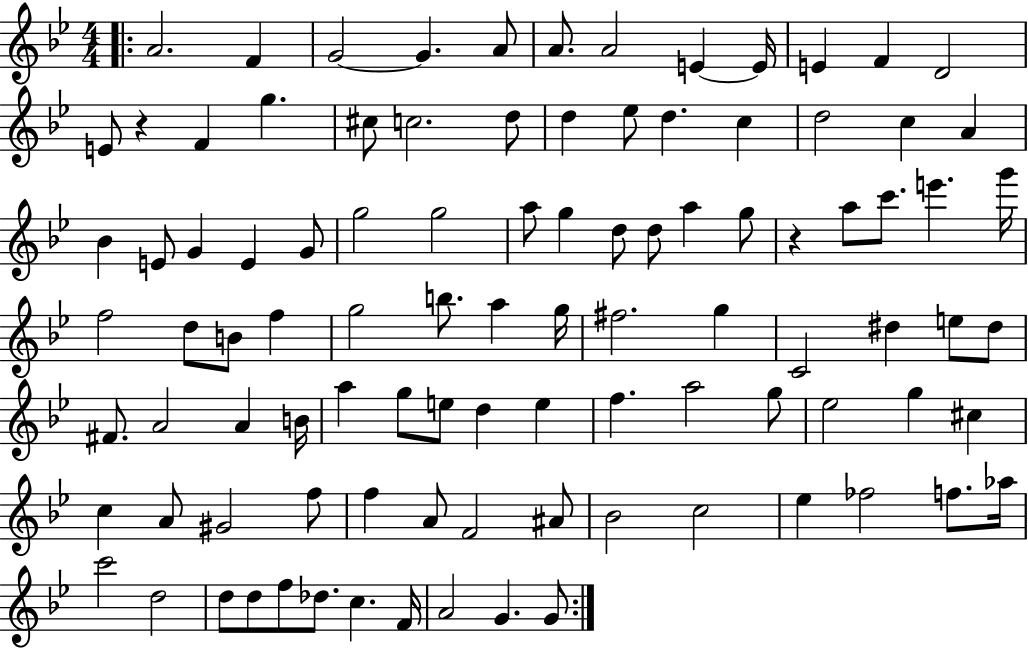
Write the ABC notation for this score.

X:1
T:
M:4/4
L:1/8
K:Bb
|: A6 F2 | G4- G3 A | A3/2 A4 =E2- =E/2 | =E2 F2 D4 |
=E z2 F2 g3 | ^c =c6 d | d2 e d3 c2 | d4 c2 A2 |
B2 =E G2 =E2 G | g4 g4 | a g2 d d a2 g | z2 a c'3/2 =e'3 g'/2 |
f4 d =B f2 | g4 =b3/2 a2 g/2 | ^f6 g2 | C4 ^d2 =e ^d |
^F3/2 A4 A2 =B/2 | a2 g =e d2 =e2 | f3 a4 g | e4 g2 ^c2 |
c2 A ^G4 f | f2 A F4 ^A | B4 c4 | e2 _f4 =f3/2 _a/2 |
c'4 d4 | d d f _d3/2 c3 F/2 | A4 G3 G :|